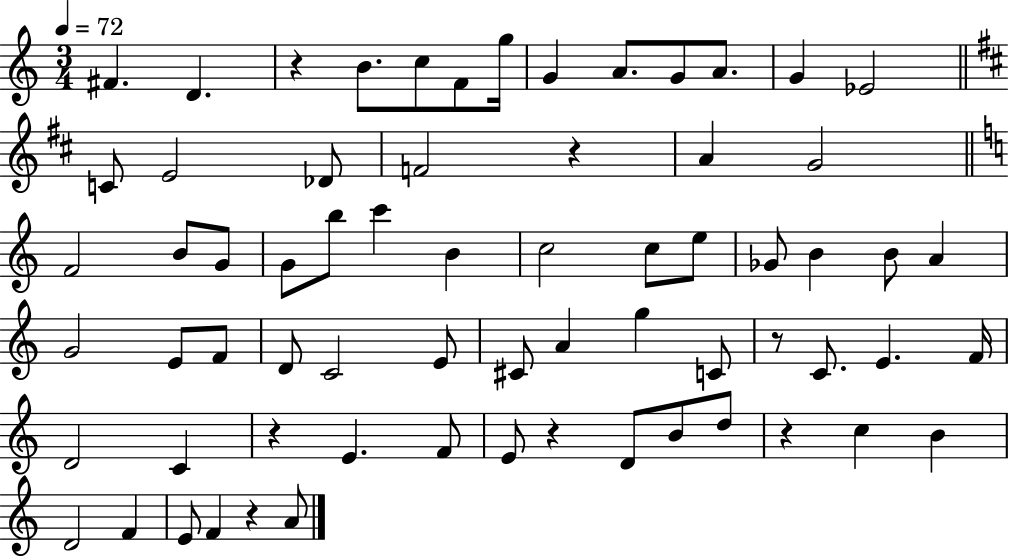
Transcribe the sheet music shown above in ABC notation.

X:1
T:
M:3/4
L:1/8
Q:1/4=72
K:C
^F3 D3 | z2 B3/2 c F g/2 | G2 A3/2 G A3/2 | G2 _E4 ||
K:D
=C E4 _D | =F4 z2 | A2 G4 ||
K:C
F4 B G | G b c'2 B2 | c4 c e | _G B2 B A2 |
G4 E F | D C4 E | ^C A2 g2 =C | z C3/2 E3 F/2 |
D4 C2 | z2 E3 F | E z2 D B d | z2 c2 B2 |
D4 F2 | E F2 z2 A |]